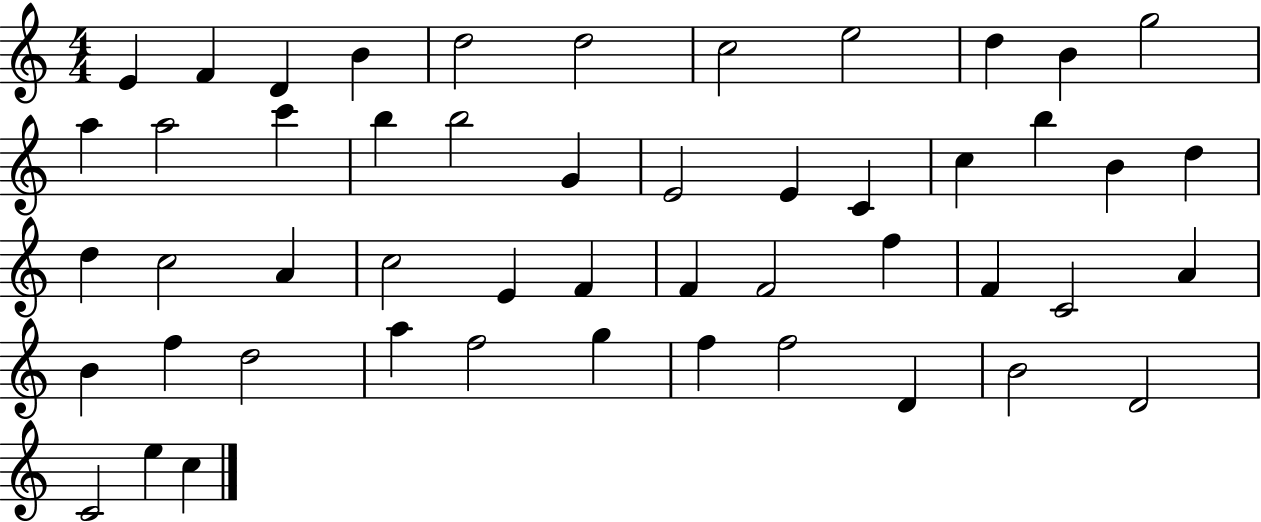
E4/q F4/q D4/q B4/q D5/h D5/h C5/h E5/h D5/q B4/q G5/h A5/q A5/h C6/q B5/q B5/h G4/q E4/h E4/q C4/q C5/q B5/q B4/q D5/q D5/q C5/h A4/q C5/h E4/q F4/q F4/q F4/h F5/q F4/q C4/h A4/q B4/q F5/q D5/h A5/q F5/h G5/q F5/q F5/h D4/q B4/h D4/h C4/h E5/q C5/q